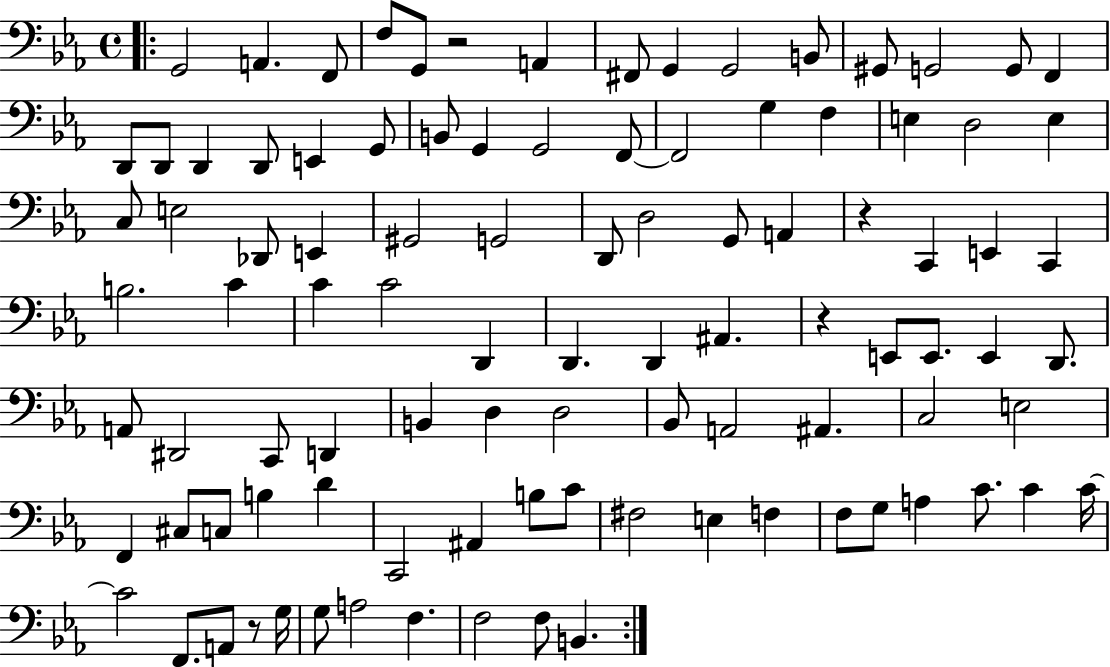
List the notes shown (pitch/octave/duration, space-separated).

G2/h A2/q. F2/e F3/e G2/e R/h A2/q F#2/e G2/q G2/h B2/e G#2/e G2/h G2/e F2/q D2/e D2/e D2/q D2/e E2/q G2/e B2/e G2/q G2/h F2/e F2/h G3/q F3/q E3/q D3/h E3/q C3/e E3/h Db2/e E2/q G#2/h G2/h D2/e D3/h G2/e A2/q R/q C2/q E2/q C2/q B3/h. C4/q C4/q C4/h D2/q D2/q. D2/q A#2/q. R/q E2/e E2/e. E2/q D2/e. A2/e D#2/h C2/e D2/q B2/q D3/q D3/h Bb2/e A2/h A#2/q. C3/h E3/h F2/q C#3/e C3/e B3/q D4/q C2/h A#2/q B3/e C4/e F#3/h E3/q F3/q F3/e G3/e A3/q C4/e. C4/q C4/s C4/h F2/e. A2/e R/e G3/s G3/e A3/h F3/q. F3/h F3/e B2/q.